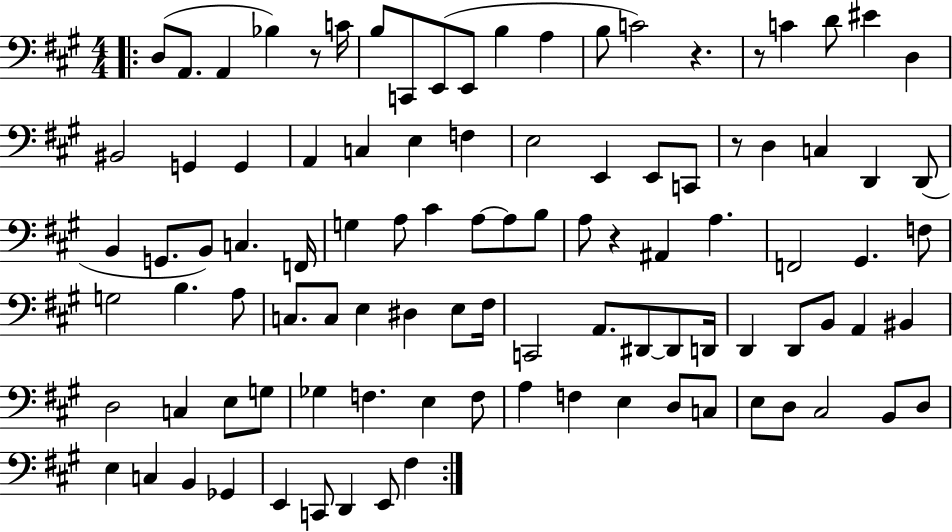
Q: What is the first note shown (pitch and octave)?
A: D3